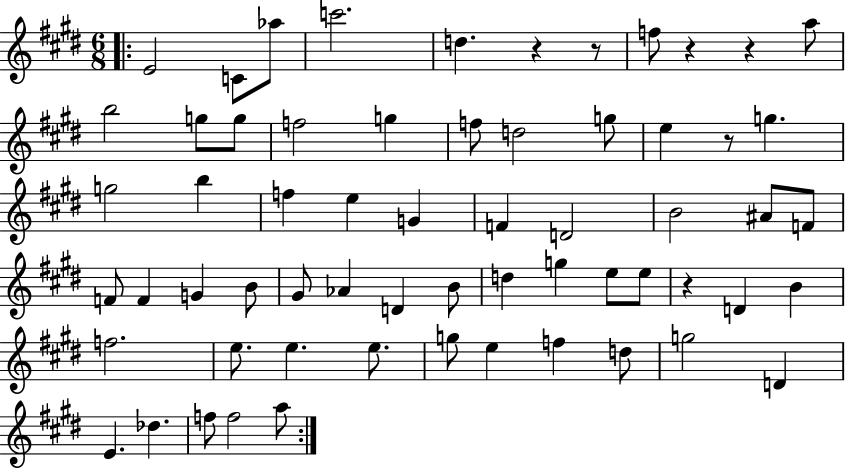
{
  \clef treble
  \numericTimeSignature
  \time 6/8
  \key e \major
  \repeat volta 2 { \bar ".|:" e'2 c'8 aes''8 | c'''2. | d''4. r4 r8 | f''8 r4 r4 a''8 | \break b''2 g''8 g''8 | f''2 g''4 | f''8 d''2 g''8 | e''4 r8 g''4. | \break g''2 b''4 | f''4 e''4 g'4 | f'4 d'2 | b'2 ais'8 f'8 | \break f'8 f'4 g'4 b'8 | gis'8 aes'4 d'4 b'8 | d''4 g''4 e''8 e''8 | r4 d'4 b'4 | \break f''2. | e''8. e''4. e''8. | g''8 e''4 f''4 d''8 | g''2 d'4 | \break e'4. des''4. | f''8 f''2 a''8 | }
}